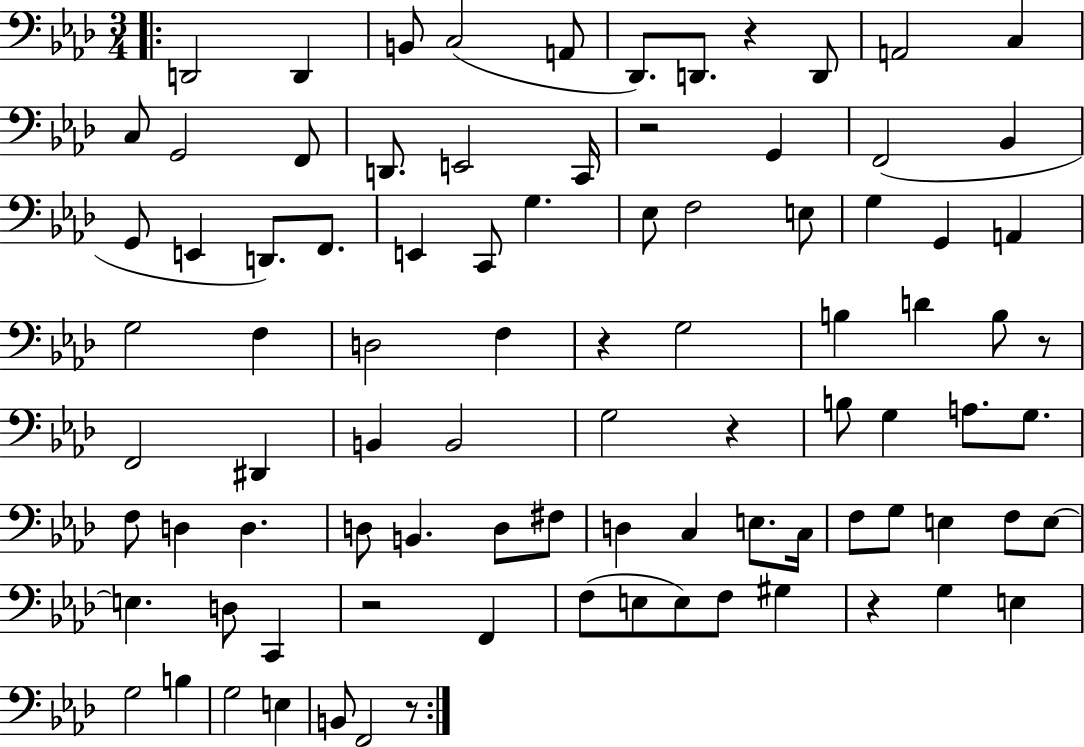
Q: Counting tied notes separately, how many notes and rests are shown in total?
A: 90